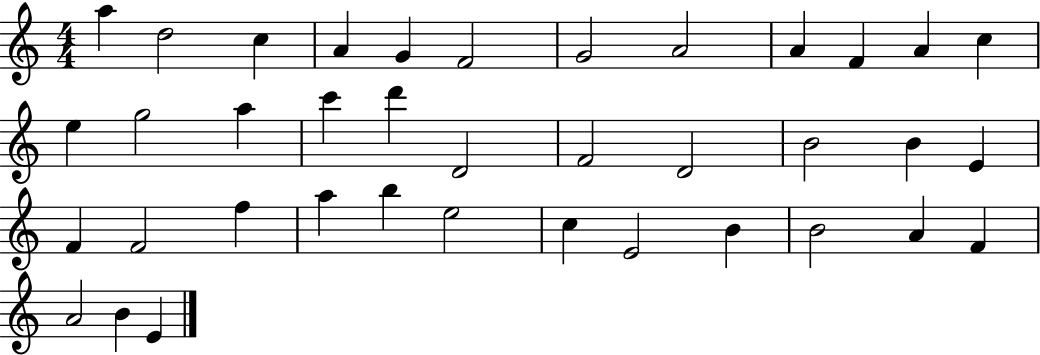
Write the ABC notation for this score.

X:1
T:
M:4/4
L:1/8
K:C
a2 d4 c2 | A2 G2 F4 | G4 A4 | A2 F2 A2 c2 |
e2 g4 a2 | c'2 d'2 D4 | F4 D4 | B4 B2 E2 |
F2 F4 f2 | a2 b2 e4 | c2 E4 B2 | B4 A2 F2 |
A4 B2 E2 |]